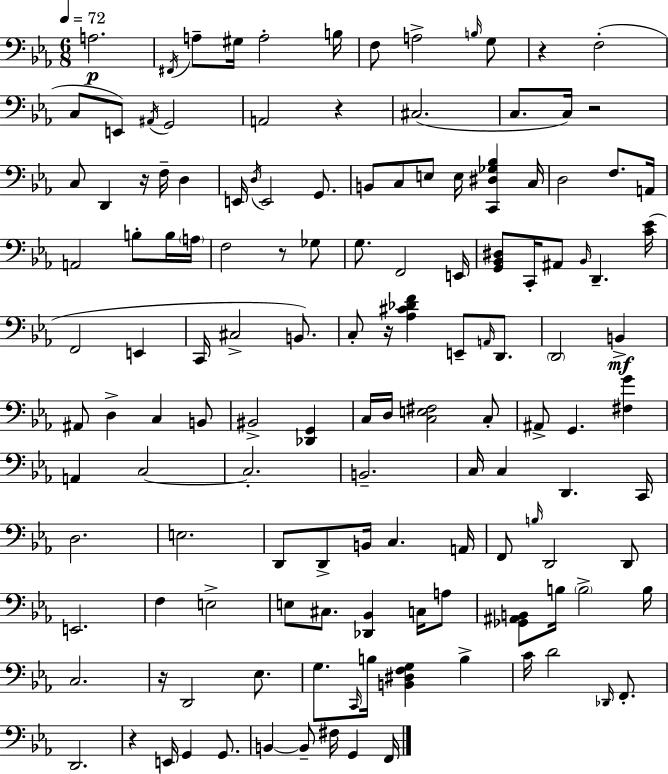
X:1
T:
M:6/8
L:1/8
Q:1/4=72
K:Eb clef=bass
!p!=A,6 | {/^F,,/2} !tenuto!=A, ^G,/2 .=A,4 =B,/2 | F, !accent!=A,4 {=B,/2} G, | z2 (.F,4 |
C, =E,,) {/^A,,/2} G,,4 | =A,,4 z2 | (^C,6 | C,3/2 C,/2) z4 |
C, D,,2 z/2 !tenuto!F,/2 D,2 | =E,,/2 {/D,/2} =E,,4 G,,3/2 | =B,, C, =E, =E,/2 [C,,^D,_G,_B,]2 C,/2 | D,4 F,3/2 =A,,/2 |
=A,,4 .=B, =B,/2 =A,/2 | F,4 z _G, | G,3/2 F,,4 =E,,/2 | [G,,B,,^D,] .C,,/2 ^A,, {B,,/2} !tenuto!=D,,3 ([CE]/2 |
F,,4 =E,,2 | C,,/2 !accent!^C,4 =B,,3/2) | .C, z/2 [A,^C_DF]2 !tenuto!=E,, {=A,,/2} =D,,3/2 | D,,4 !mf!!accent!=B,,2 |
^A,, !accent!D,2 C,2 =B,, | !accent!^B,,4 [_D,,G,,]2 | C,/2 D,/2 [C,=E,^F,]4 .C, | !accent!^A,, G,,3 [^F,G]2 |
=A,,2 C,4- | .C,6 | !tenuto!=B,,6 | C,/2 C,2 D,,3 C,,/2 |
D,6 | =E,6 | D,, !accent!D,, =B,,/2 C,3 =A,,/2 | F,, {=B,/2} D,,4 D,, |
=E,,6 | F,2 !accent!=E,4 | =E, ^C,3/2 [_D,,B,,]2 =C,/2 =A, | [_G,,^A,,=B,,] =B,/2 !accent!=B,4 =B,/2 |
C,6 | z/2 D,,4 E,3/2 | G,3/2 {C,,/2} =B,/2 [=B,,^D,F,G,]2 !accent!=B,2 | C/2 D4 {_D,,/2} .F,,3/2 |
D,,6 | z2 =E,,/2 G,,2 G,,3/2 | =B,,2- !tenuto!=B,, ^F,/2 G,,2 =F,,/2 |]